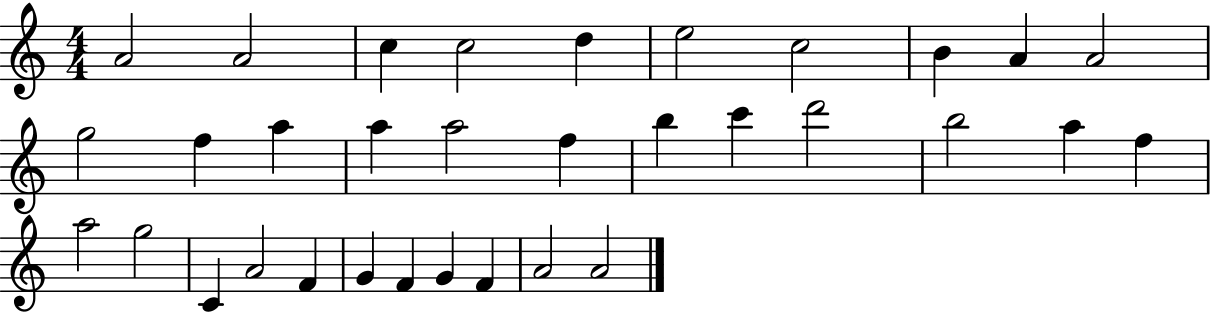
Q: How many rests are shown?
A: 0